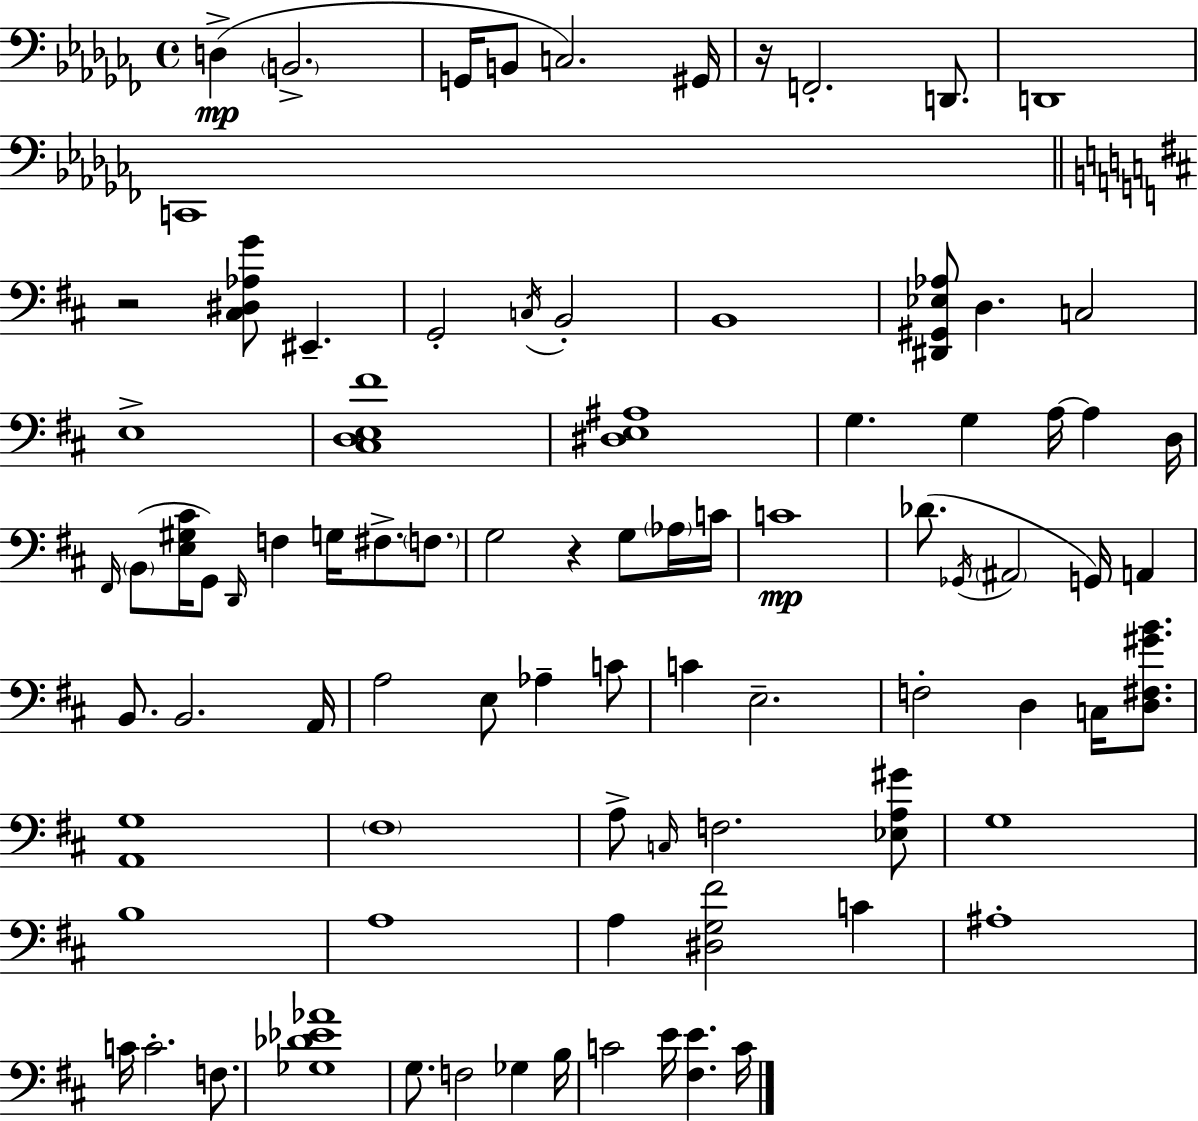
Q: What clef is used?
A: bass